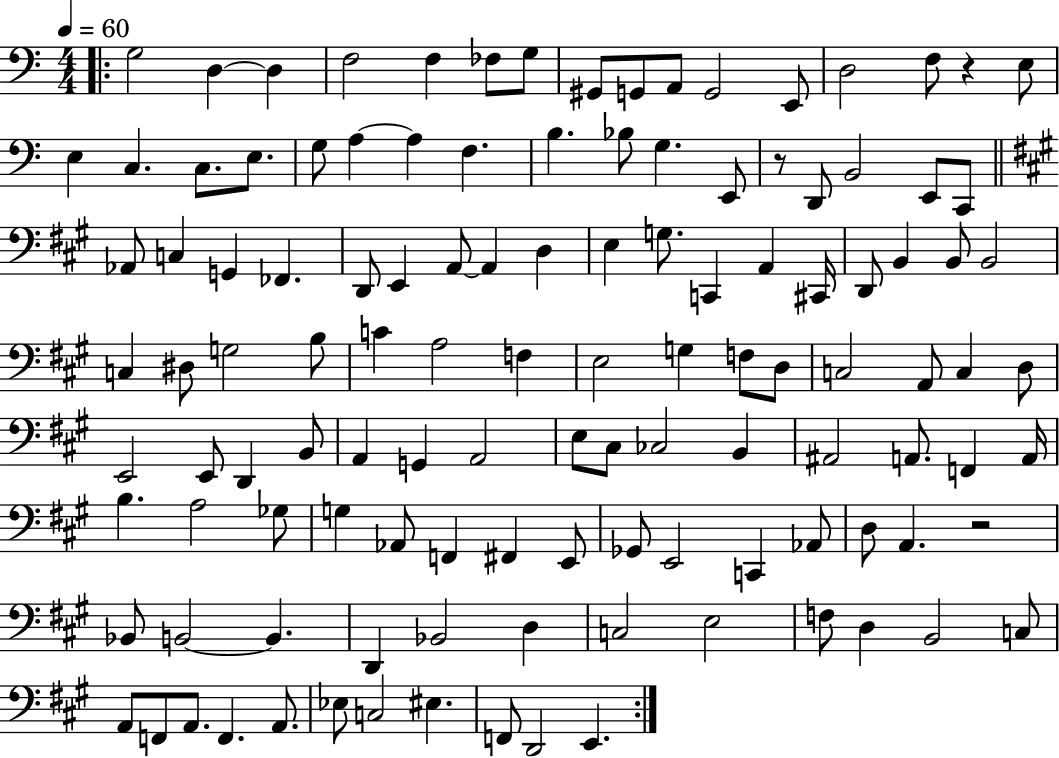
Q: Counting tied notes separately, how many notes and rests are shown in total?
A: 119